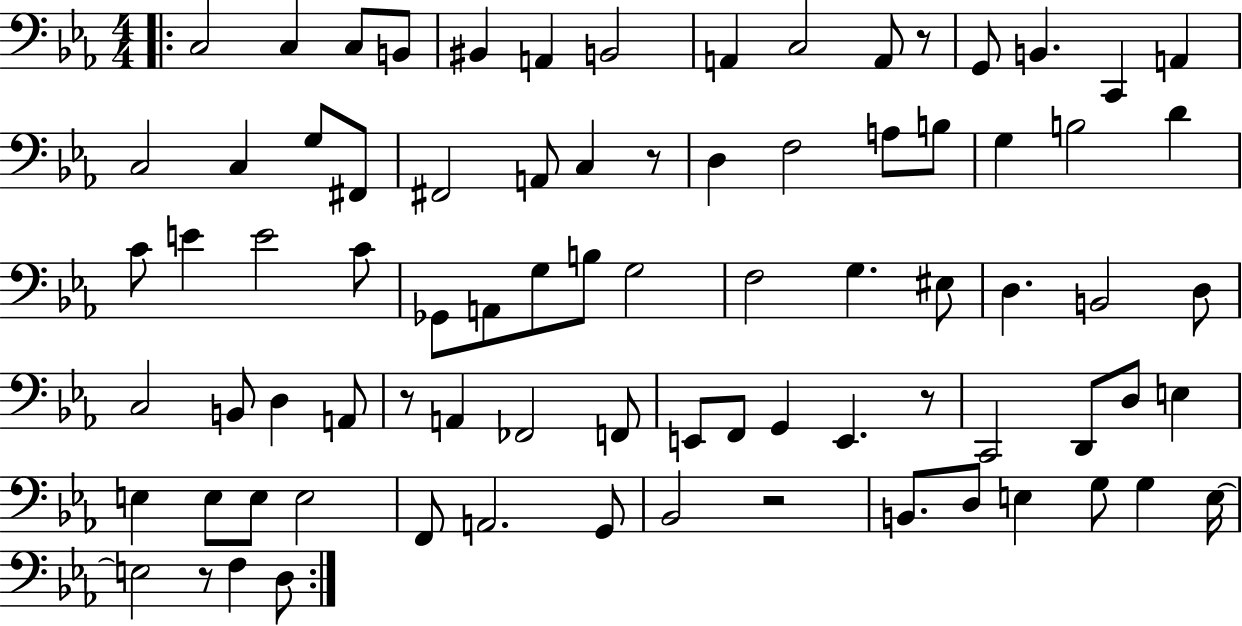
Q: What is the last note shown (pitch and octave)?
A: D3